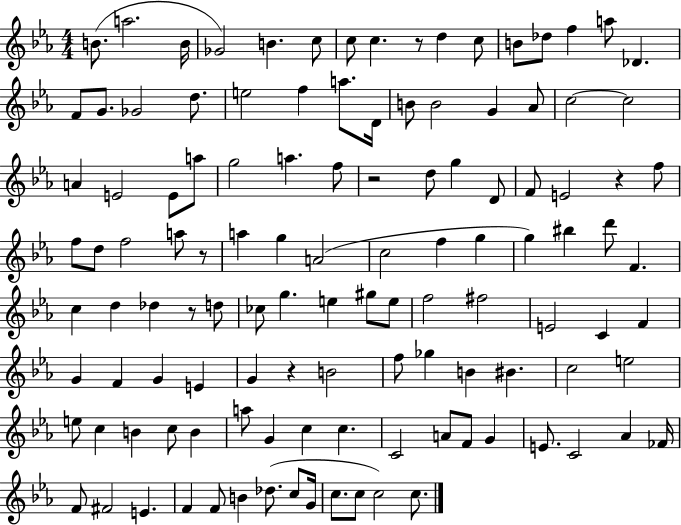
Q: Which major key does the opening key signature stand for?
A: Eb major